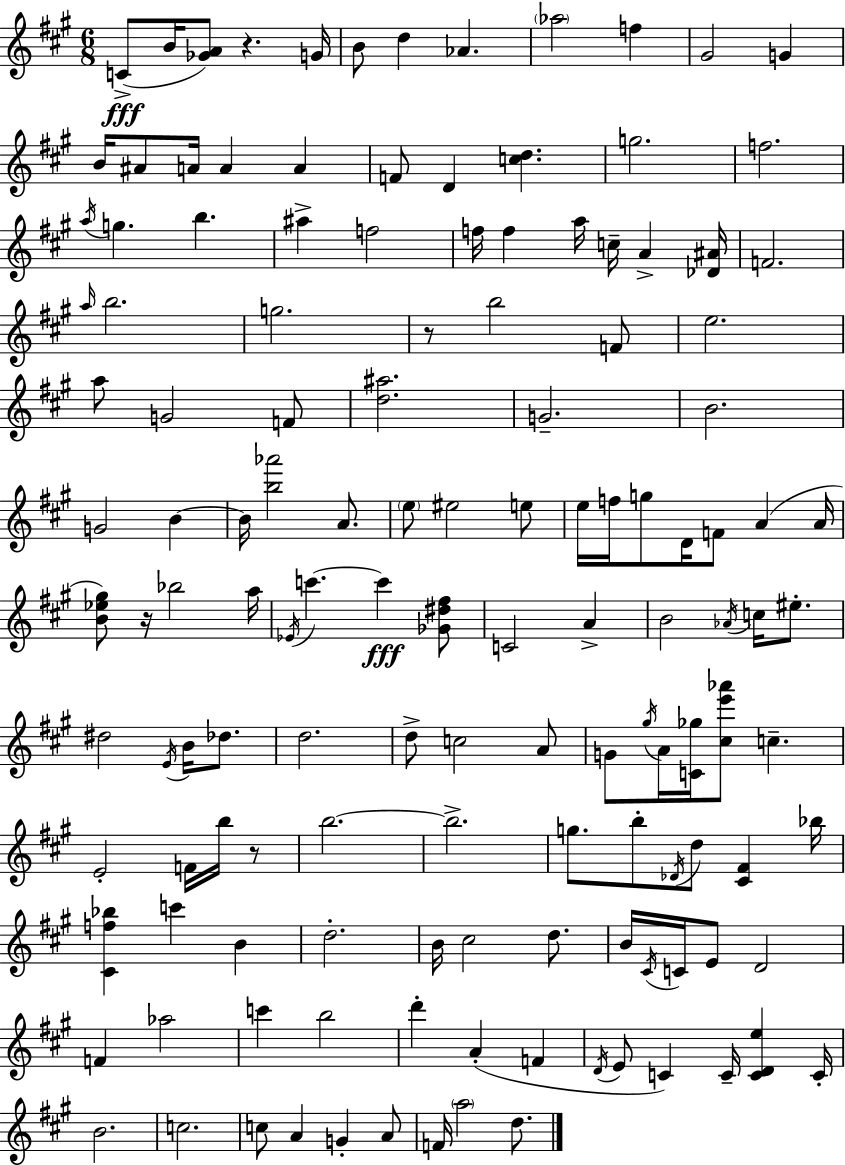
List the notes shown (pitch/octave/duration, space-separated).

C4/e B4/s [Gb4,A4]/e R/q. G4/s B4/e D5/q Ab4/q. Ab5/h F5/q G#4/h G4/q B4/s A#4/e A4/s A4/q A4/q F4/e D4/q [C5,D5]/q. G5/h. F5/h. {A5/s} G5/q. B5/q. A#5/q F5/h F5/s F5/q A5/s C5/s A4/q [Db4,A#4]/s F4/h. {A5/s} B5/h. G5/h. R/e B5/h F4/e E5/h. A5/e G4/h F4/e [D5,A#5]/h. G4/h. B4/h. G4/h B4/q B4/s [B5,Ab6]/h A4/e. E5/e E#5/h E5/e E5/s F5/s G5/e D4/s F4/e A4/q A4/s [B4,Eb5,G#5]/e R/s Bb5/h A5/s {Eb4/s} C6/q. C6/q [Gb4,D#5,F#5]/e C4/h A4/q B4/h {Ab4/s} C5/s E#5/e. D#5/h {E4/s} B4/s Db5/e. D5/h. D5/e C5/h A4/e G4/e {G#5/s} A4/s [C4,Gb5]/s [C#5,E6,Ab6]/e C5/q. E4/h F4/s B5/s R/e B5/h. B5/h. G5/e. B5/e {Db4/s} D5/e [C#4,F#4]/q Bb5/s [C#4,F5,Bb5]/q C6/q B4/q D5/h. B4/s C#5/h D5/e. B4/s {C#4/s} C4/s E4/e D4/h F4/q Ab5/h C6/q B5/h D6/q A4/q F4/q {D4/s} E4/e C4/q C4/s [C4,D4,E5]/q C4/s B4/h. C5/h. C5/e A4/q G4/q A4/e F4/s A5/h D5/e.